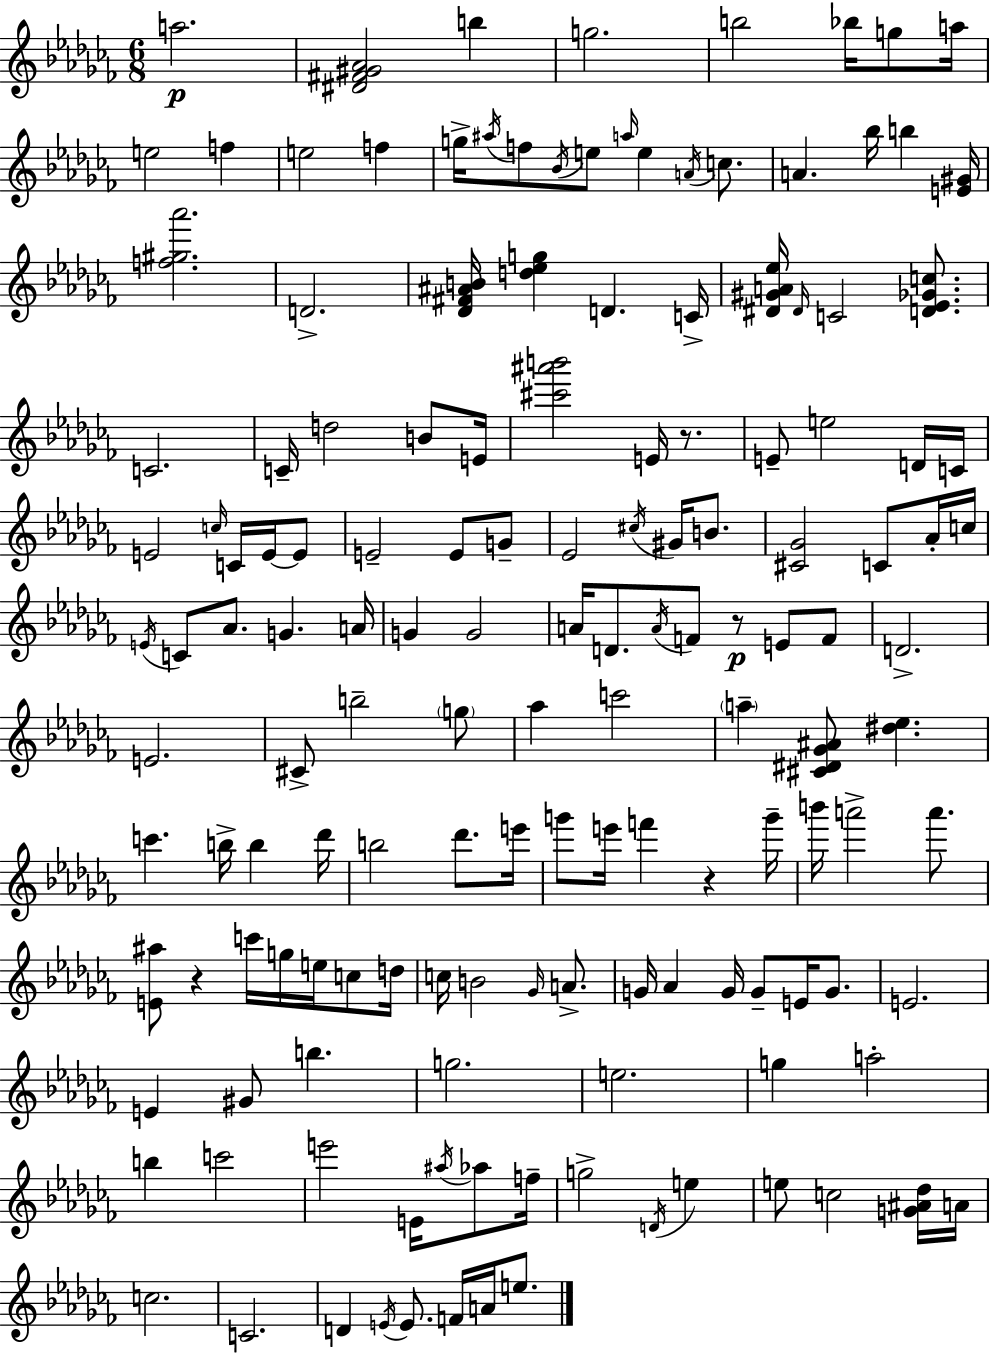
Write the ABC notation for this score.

X:1
T:
M:6/8
L:1/8
K:Abm
!p!=a6 | [^D^F^GA]4 =b2 | =g6 | =b4 _b/2 =g =a/2 |
=e4 =f2 | =e4 =f2 | !accent!=g/2 {/^a/2} =f {/B/2} =e {=a/2} =e2 {/=A/2} =c3/2 | =A3 b/2 =b2 [=E^G]/2 |
[=f^ga']6 | !accent!=D6 | [D^F^A=B]/2 [=de=g]2 =D3 !accent!=C/2 | [^D^G=Ae]/2 {^D/2} =C4 [=DE_G=c]3/2 |
=C6 | !tenuto!=C/2 =d4 =B =E/2 | [^c'^a'=b']4 =E/2 z3/2 | !tenuto!=E =e4 =D/2 =C/2 |
=E4 {=c/2} =C/2 =E/2- =E | !tenuto!=E4 =E !tenuto!=G | E4 {/^c/2} ^G/2 =B3/2 | [^CG]4 =C .A/2 =c/2 |
{/=E/2} =C A3/2 =G3 =A/2 | =G2 =G4 | =A/2 =D3/2 {/=A/2} =F !p!z =E =F | !accent!=D6 |
=E6 | !accent!^C !tenuto!=b4 =g | a2 =c'4 | !tenuto!=a2 [^C^DG^A] [^de]3 |
=c'3 !accent!=b/2 =b2 d'/2 | =b4 d'3/2 =e'/2 | =g' =e'/2 =f'2 z2 !tenuto!=g'/2 | =b'/2 !accent!=a'4 =a'3/2 |
[=E^a] z2 =c'/2 =g/2 =e/2 =c =d/2 | =c/2 =B4 {G/2} !accent!=A3/2 | =G/2 A2 =G/2 !tenuto!=G =E/2 =G3/2 | =E6 |
=E2 ^G =b3 | =g6 | =e6 | =g2 .=a4 |
=b2 =c'4 | =e'4 =E/2 {/^a/2} _a !tenuto!=f/2 | !accent!=g4 {/=D/2} =e2 | =e =c4 [=G^Ad]/2 =A/2 |
=c6 | =C6 | =D2 {/=E/2} =E3/2 =F/2 =A/2 =e3/2 |]